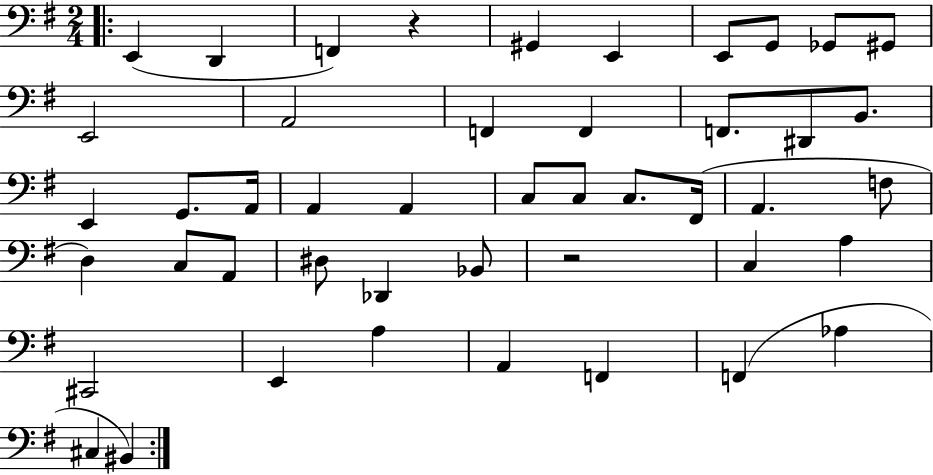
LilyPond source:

{
  \clef bass
  \numericTimeSignature
  \time 2/4
  \key g \major
  \repeat volta 2 { \bar ".|:" e,4( d,4 | f,4) r4 | gis,4 e,4 | e,8 g,8 ges,8 gis,8 | \break e,2 | a,2 | f,4 f,4 | f,8. dis,8 b,8. | \break e,4 g,8. a,16 | a,4 a,4 | c8 c8 c8. fis,16( | a,4. f8 | \break d4) c8 a,8 | dis8 des,4 bes,8 | r2 | c4 a4 | \break cis,2 | e,4 a4 | a,4 f,4 | f,4( aes4 | \break cis4 bis,4) | }
}